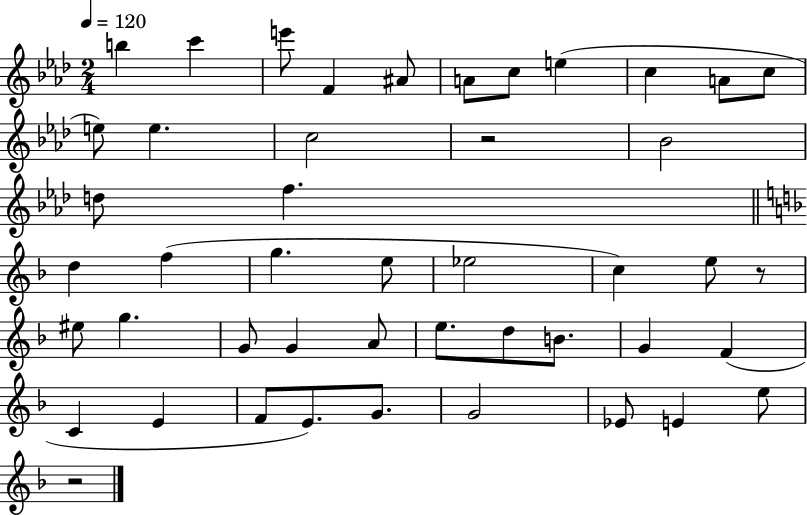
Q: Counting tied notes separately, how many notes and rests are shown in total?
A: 46